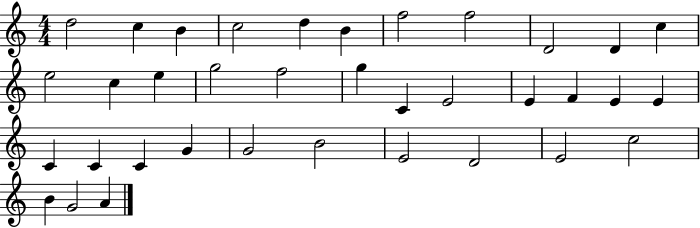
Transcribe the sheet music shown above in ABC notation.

X:1
T:
M:4/4
L:1/8
K:C
d4 c2 B2 | c4 d2 B2 | f4 f4 | D4 D2 c2 |
e4 c2 e2 | g4 f4 | g2 C2 E4 | E2 F2 E2 E2 |
C2 C2 C2 G2 | G4 B4 | E4 D4 | E4 c4 |
B2 G4 A2 |]